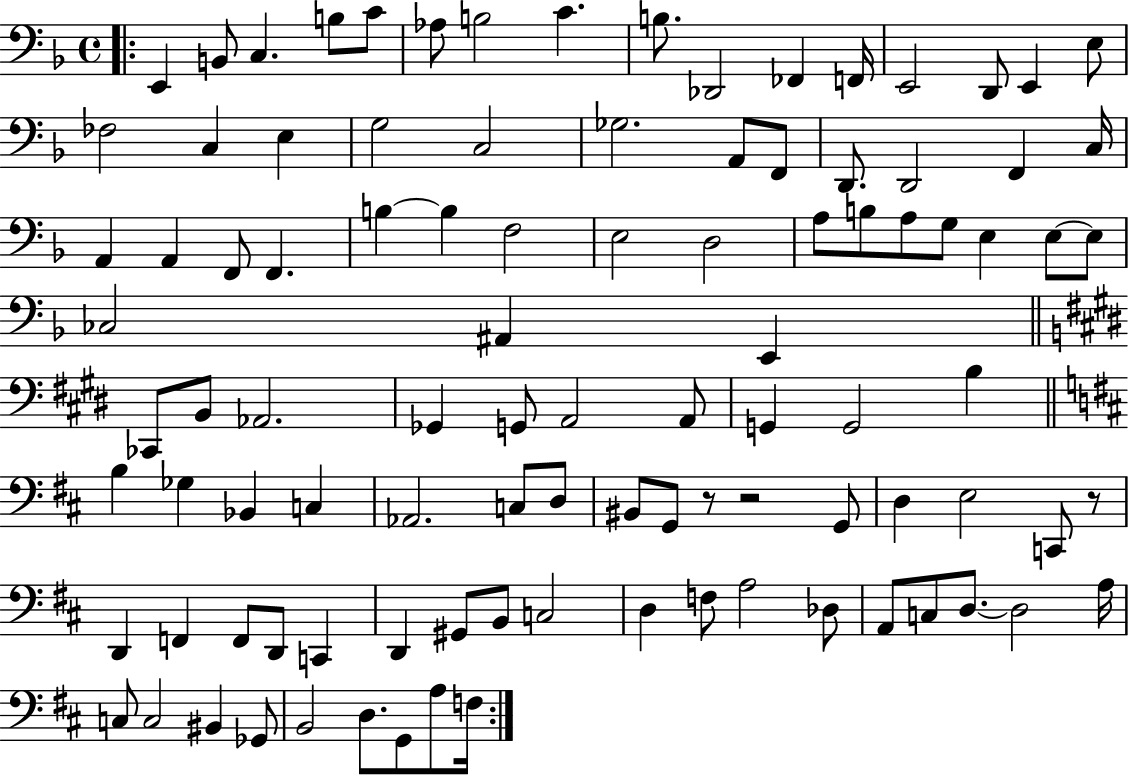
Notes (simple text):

E2/q B2/e C3/q. B3/e C4/e Ab3/e B3/h C4/q. B3/e. Db2/h Fb2/q F2/s E2/h D2/e E2/q E3/e Fb3/h C3/q E3/q G3/h C3/h Gb3/h. A2/e F2/e D2/e. D2/h F2/q C3/s A2/q A2/q F2/e F2/q. B3/q B3/q F3/h E3/h D3/h A3/e B3/e A3/e G3/e E3/q E3/e E3/e Cb3/h A#2/q E2/q Cb2/e B2/e Ab2/h. Gb2/q G2/e A2/h A2/e G2/q G2/h B3/q B3/q Gb3/q Bb2/q C3/q Ab2/h. C3/e D3/e B#2/e G2/e R/e R/h G2/e D3/q E3/h C2/e R/e D2/q F2/q F2/e D2/e C2/q D2/q G#2/e B2/e C3/h D3/q F3/e A3/h Db3/e A2/e C3/e D3/e. D3/h A3/s C3/e C3/h B#2/q Gb2/e B2/h D3/e. G2/e A3/e F3/s